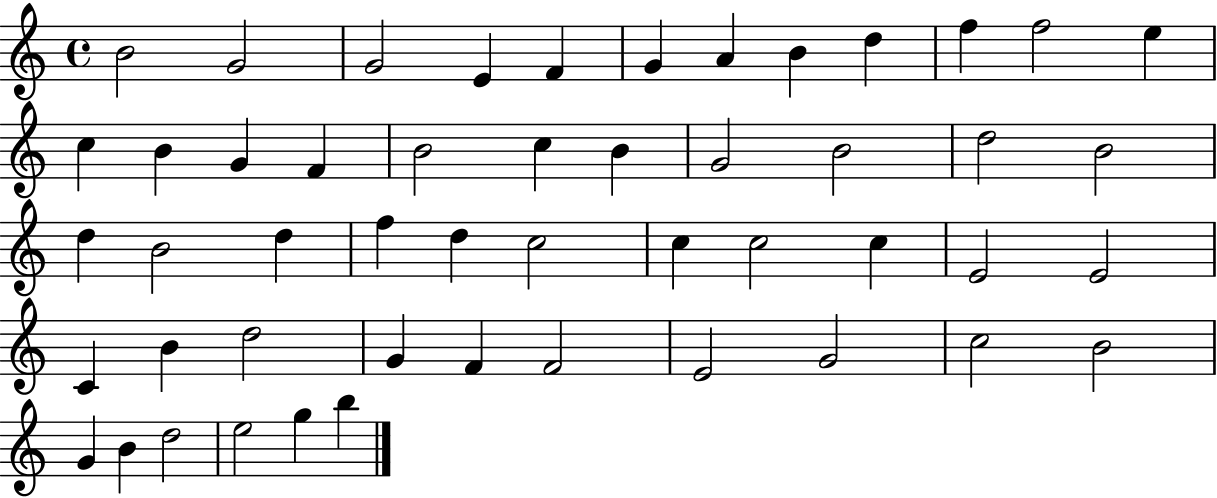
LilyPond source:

{
  \clef treble
  \time 4/4
  \defaultTimeSignature
  \key c \major
  b'2 g'2 | g'2 e'4 f'4 | g'4 a'4 b'4 d''4 | f''4 f''2 e''4 | \break c''4 b'4 g'4 f'4 | b'2 c''4 b'4 | g'2 b'2 | d''2 b'2 | \break d''4 b'2 d''4 | f''4 d''4 c''2 | c''4 c''2 c''4 | e'2 e'2 | \break c'4 b'4 d''2 | g'4 f'4 f'2 | e'2 g'2 | c''2 b'2 | \break g'4 b'4 d''2 | e''2 g''4 b''4 | \bar "|."
}